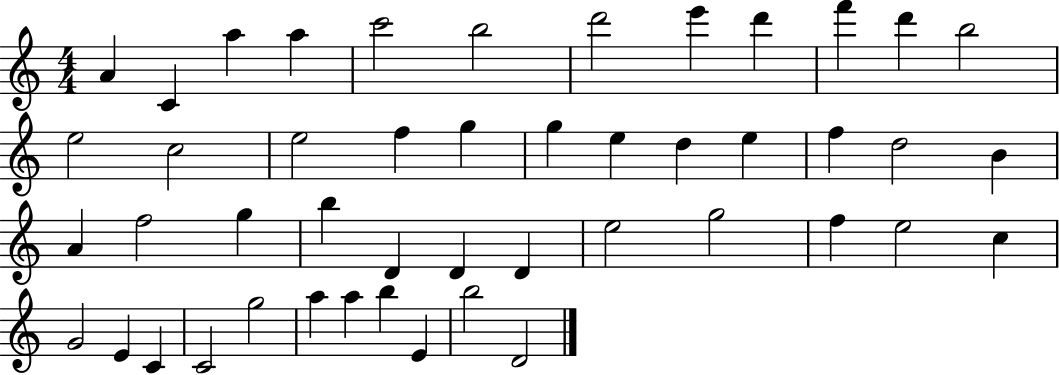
A4/q C4/q A5/q A5/q C6/h B5/h D6/h E6/q D6/q F6/q D6/q B5/h E5/h C5/h E5/h F5/q G5/q G5/q E5/q D5/q E5/q F5/q D5/h B4/q A4/q F5/h G5/q B5/q D4/q D4/q D4/q E5/h G5/h F5/q E5/h C5/q G4/h E4/q C4/q C4/h G5/h A5/q A5/q B5/q E4/q B5/h D4/h